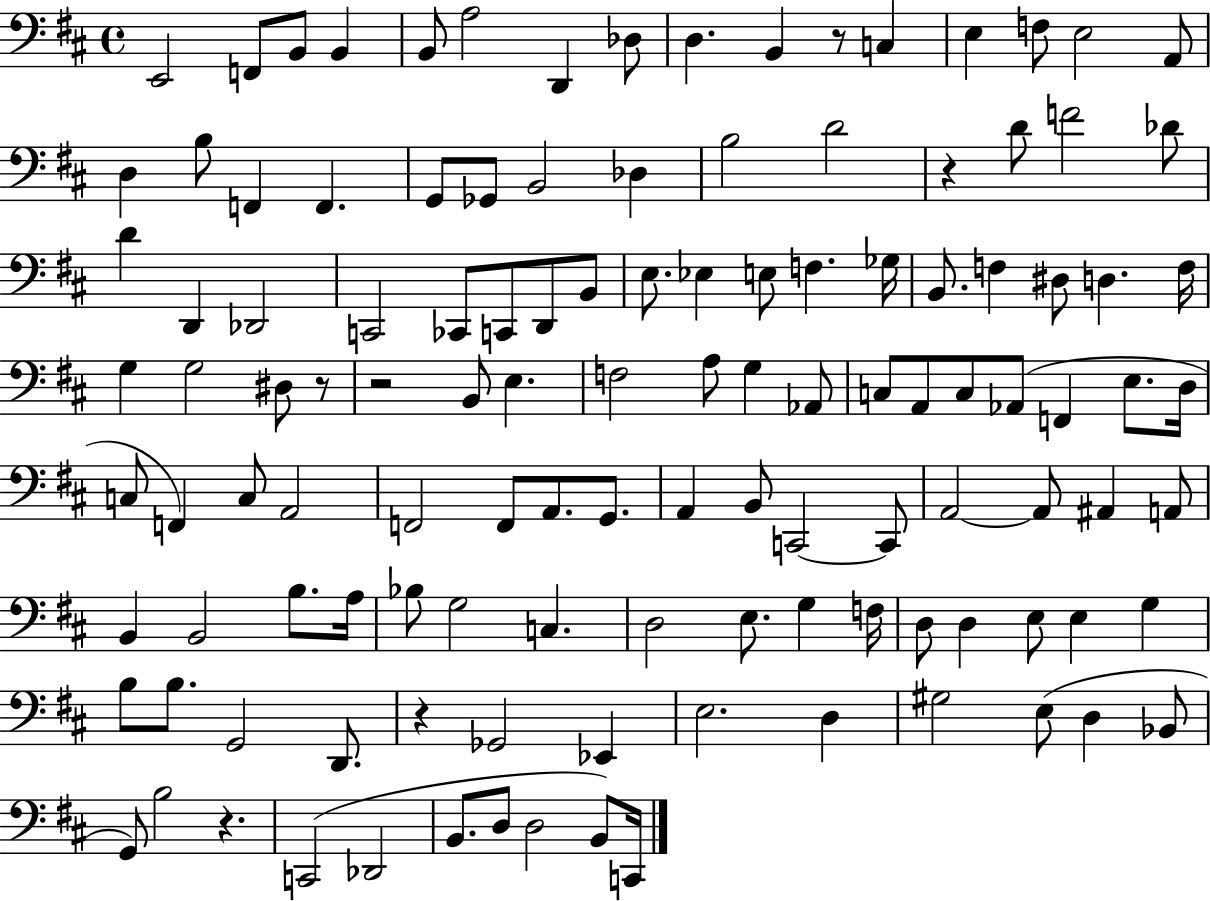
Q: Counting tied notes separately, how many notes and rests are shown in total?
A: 121